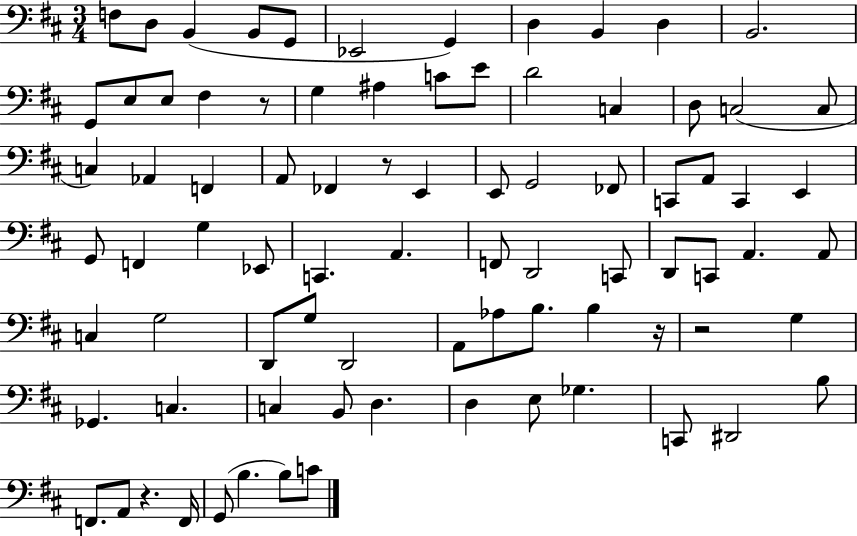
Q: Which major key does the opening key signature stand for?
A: D major